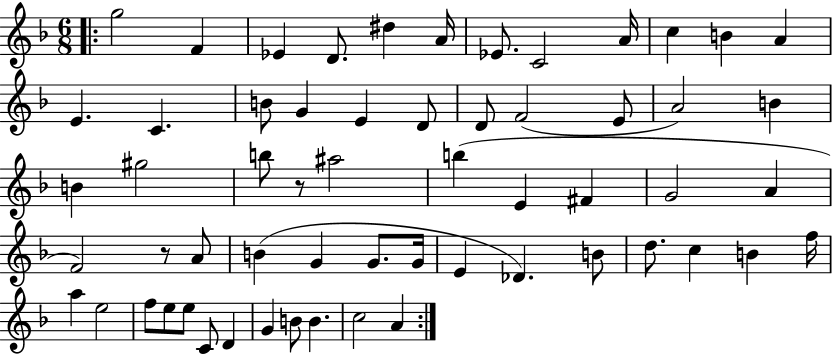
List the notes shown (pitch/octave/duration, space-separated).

G5/h F4/q Eb4/q D4/e. D#5/q A4/s Eb4/e. C4/h A4/s C5/q B4/q A4/q E4/q. C4/q. B4/e G4/q E4/q D4/e D4/e F4/h E4/e A4/h B4/q B4/q G#5/h B5/e R/e A#5/h B5/q E4/q F#4/q G4/h A4/q F4/h R/e A4/e B4/q G4/q G4/e. G4/s E4/q Db4/q. B4/e D5/e. C5/q B4/q F5/s A5/q E5/h F5/e E5/e E5/e C4/e D4/q G4/q B4/e B4/q. C5/h A4/q